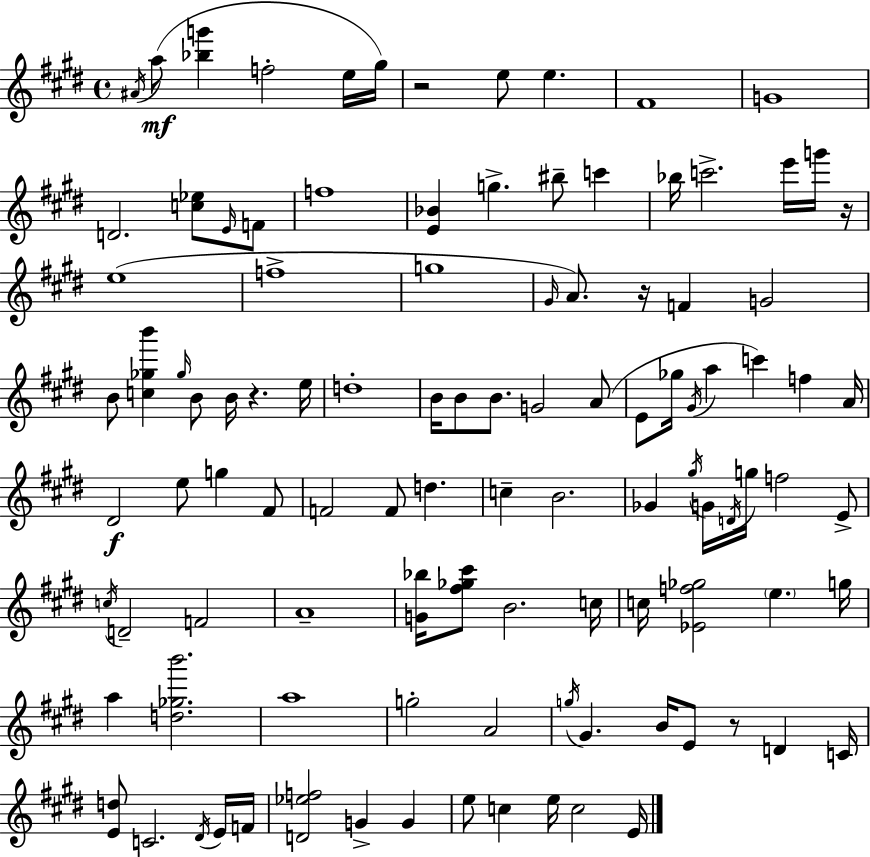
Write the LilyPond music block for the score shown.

{
  \clef treble
  \time 4/4
  \defaultTimeSignature
  \key e \major
  \acciaccatura { ais'16 }\mf a''8( <bes'' g'''>4 f''2-. e''16 gis''16) | r2 e''8 e''4. | fis'1 | g'1 | \break d'2. <c'' ees''>8 \grace { e'16 } f'8 | f''1 | <e' bes'>4 g''4.-> bis''8-- c'''4 | bes''16 c'''2.-> e'''16 g'''16 r16 | \break e''1( | f''1-> | g''1 | \grace { gis'16 } a'8.) r16 f'4 g'2 | \break b'8 <c'' ges'' b'''>4 \grace { ges''16 } b'8 b'16 r4. e''16 | d''1-. | b'16 b'8 b'8. g'2 a'8( | e'8 ges''16 \acciaccatura { gis'16 } a''4 c'''4) f''4 a'16 | \break dis'2\f e''8 g''4 fis'8 | f'2 f'8 d''4. | c''4-- b'2. | ges'4 \acciaccatura { gis''16 } g'16 \acciaccatura { d'16 } g''16 f''2 e'8-> | \break \acciaccatura { c''16 } d'2-- f'2 | a'1-- | <g' bes''>16 <fis'' ges'' cis'''>8 b'2. c''16 | c''16 <ees' f'' ges''>2 \parenthesize e''4. g''16 | \break a''4 <d'' ges'' b'''>2. | a''1 | g''2-. a'2 | \acciaccatura { g''16 } gis'4. b'16 e'8 r8 d'4 c'16 | \break <e' d''>8 c'2. \acciaccatura { dis'16 } e'16 f'16 | <d' ees'' f''>2 g'4-> g'4 | e''8 c''4 e''16 c''2 e'16 | \bar "|."
}